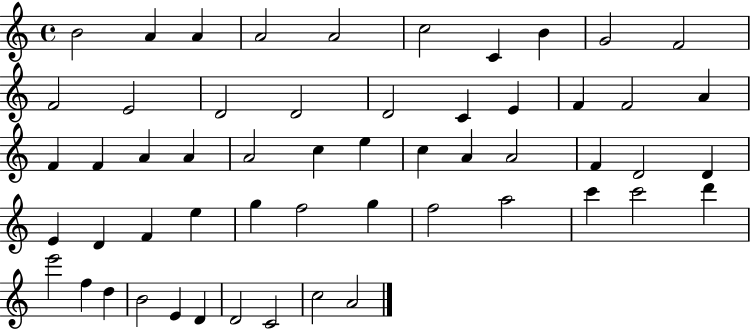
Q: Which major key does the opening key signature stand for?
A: C major